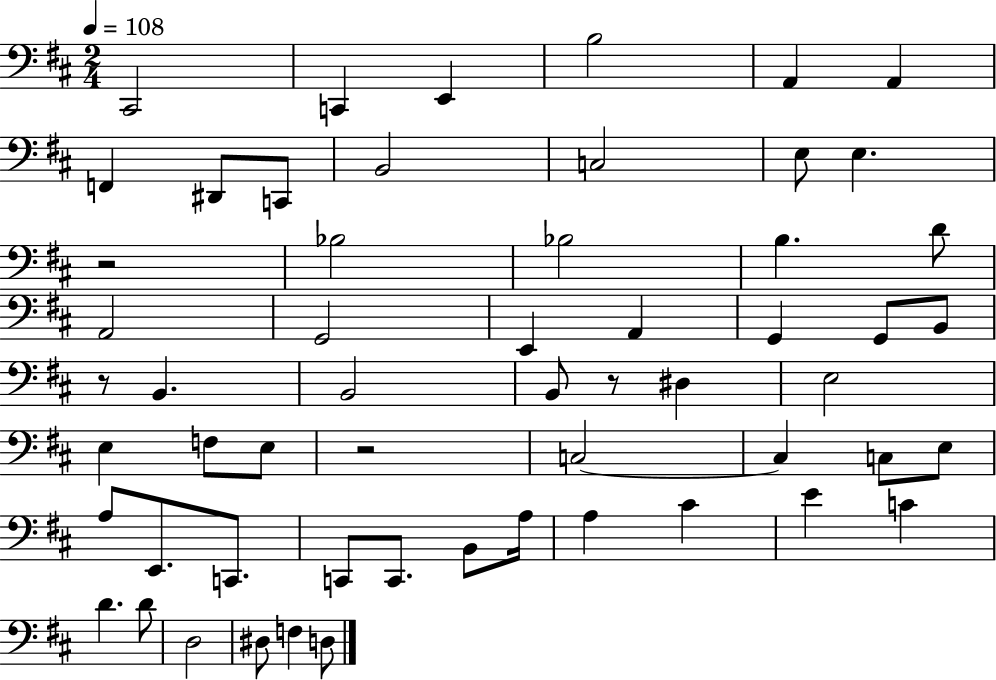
C#2/h C2/q E2/q B3/h A2/q A2/q F2/q D#2/e C2/e B2/h C3/h E3/e E3/q. R/h Bb3/h Bb3/h B3/q. D4/e A2/h G2/h E2/q A2/q G2/q G2/e B2/e R/e B2/q. B2/h B2/e R/e D#3/q E3/h E3/q F3/e E3/e R/h C3/h C3/q C3/e E3/e A3/e E2/e. C2/e. C2/e C2/e. B2/e A3/s A3/q C#4/q E4/q C4/q D4/q. D4/e D3/h D#3/e F3/q D3/e